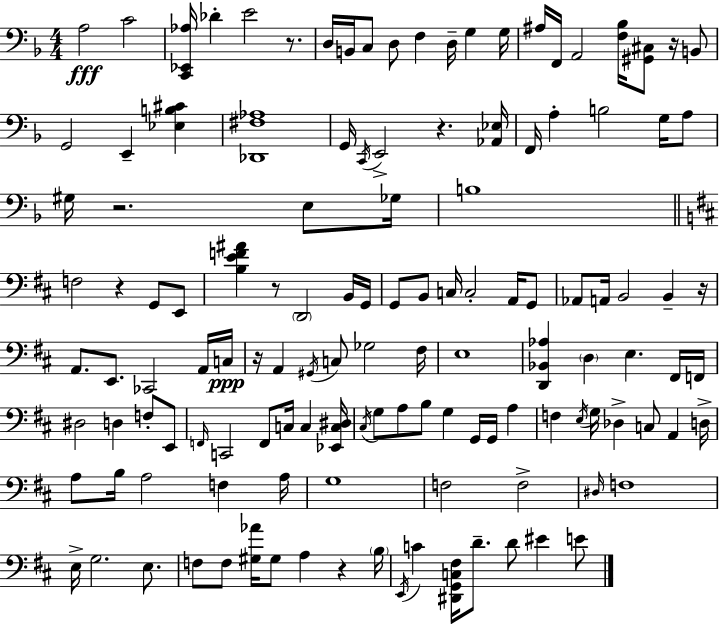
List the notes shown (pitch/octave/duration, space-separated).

A3/h C4/h [C2,Eb2,Ab3]/s Db4/q E4/h R/e. D3/s B2/s C3/e D3/e F3/q D3/s G3/q G3/s A#3/s F2/s A2/h [F3,Bb3]/s [G#2,C#3]/e R/s B2/e G2/h E2/q [Eb3,B3,C#4]/q [Db2,F#3,Ab3]/w G2/s {C2/s} E2/h R/q. [Ab2,Eb3]/s F2/s A3/q B3/h G3/s A3/e G#3/s R/h. E3/e Gb3/s B3/w F3/h R/q G2/e E2/e [B3,E4,F4,A#4]/q R/e D2/h B2/s G2/s G2/e B2/e C3/s C3/h A2/s G2/e Ab2/e A2/s B2/h B2/q R/s A2/e. E2/e. Cb2/h A2/s C3/s R/s A2/q {G#2/s} C3/e Gb3/h F#3/s E3/w [D2,Bb2,Ab3]/q D3/q E3/q. F#2/s F2/s D#3/h D3/q F3/e E2/e {F2/s} C2/h F2/e C3/s C3/q [Eb2,C3,D#3]/s {C#3/s} G3/e A3/e B3/e G3/q G2/s G2/s A3/q F3/q {E3/s} G3/s Db3/q C3/e A2/q D3/s A3/e B3/s A3/h F3/q A3/s G3/w F3/h F3/h {D#3/s} F3/w E3/s G3/h. E3/e. F3/e F3/e [G#3,Ab4]/s G#3/e A3/q R/q B3/s {E2/s} C4/q [D#2,G2,C3,F#3]/s D4/e. D4/e E#4/q E4/e